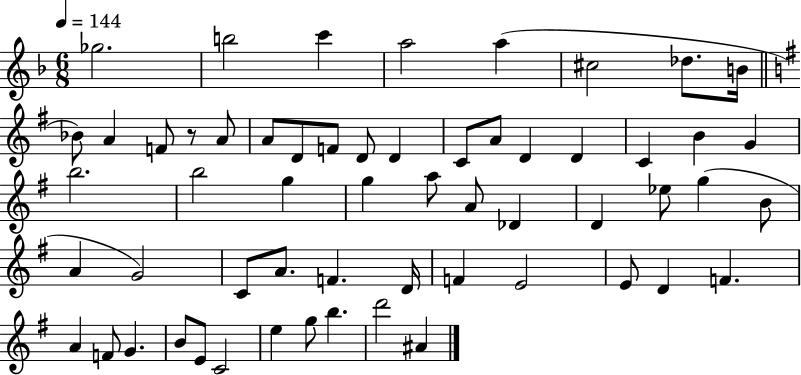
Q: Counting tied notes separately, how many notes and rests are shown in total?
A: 58